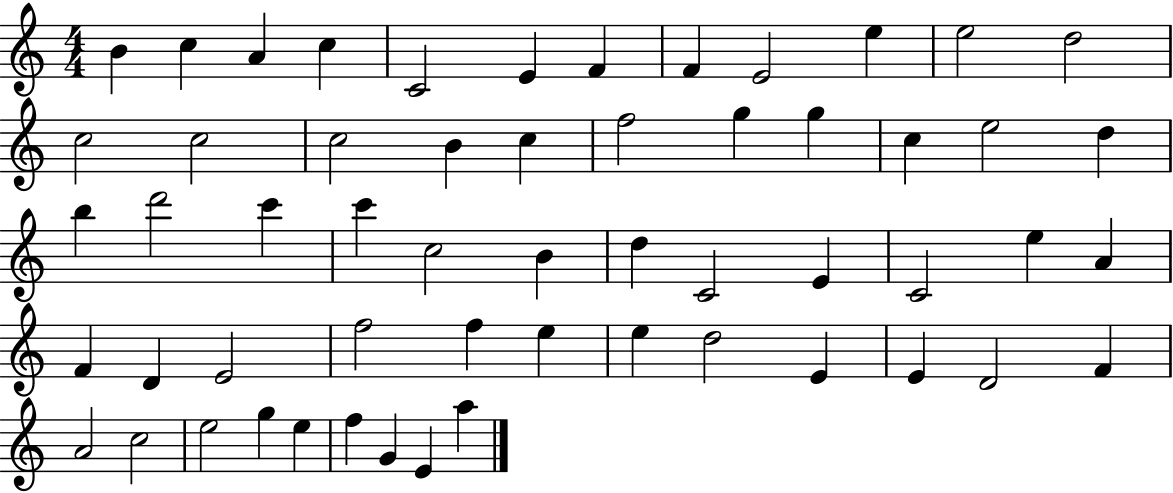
B4/q C5/q A4/q C5/q C4/h E4/q F4/q F4/q E4/h E5/q E5/h D5/h C5/h C5/h C5/h B4/q C5/q F5/h G5/q G5/q C5/q E5/h D5/q B5/q D6/h C6/q C6/q C5/h B4/q D5/q C4/h E4/q C4/h E5/q A4/q F4/q D4/q E4/h F5/h F5/q E5/q E5/q D5/h E4/q E4/q D4/h F4/q A4/h C5/h E5/h G5/q E5/q F5/q G4/q E4/q A5/q